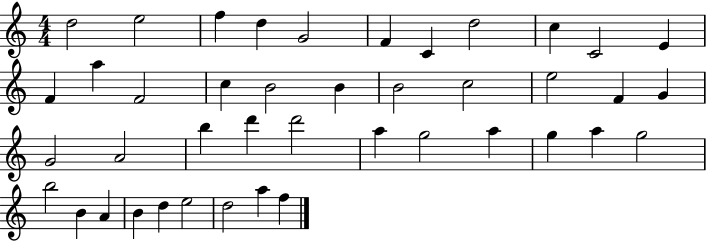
D5/h E5/h F5/q D5/q G4/h F4/q C4/q D5/h C5/q C4/h E4/q F4/q A5/q F4/h C5/q B4/h B4/q B4/h C5/h E5/h F4/q G4/q G4/h A4/h B5/q D6/q D6/h A5/q G5/h A5/q G5/q A5/q G5/h B5/h B4/q A4/q B4/q D5/q E5/h D5/h A5/q F5/q